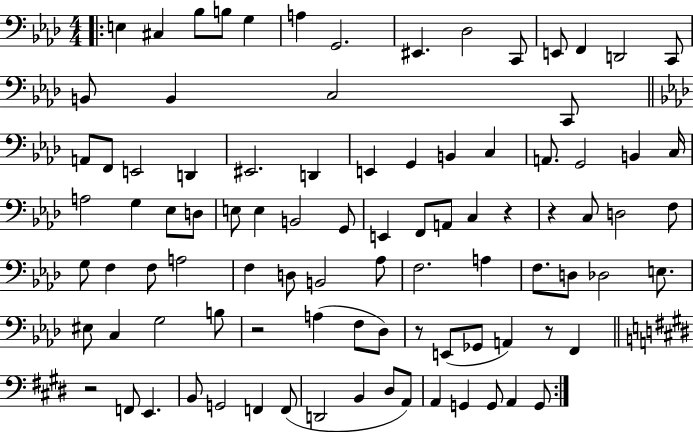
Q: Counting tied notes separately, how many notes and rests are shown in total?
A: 93